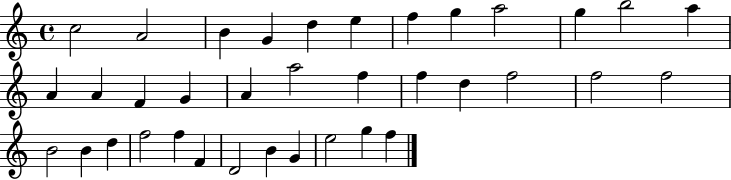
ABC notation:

X:1
T:
M:C
L:1/8
K:C
c4 A4 | B2 G2 d2 e2 | f2 g2 a4 | g2 b4 a2 |
A2 A2 F2 G2 | A2 a4 f2 | f2 d2 f4 | f4 f4 |
B4 B2 d2 | f4 f2 F2 | D4 B2 G2 | e4 g2 f2 |]